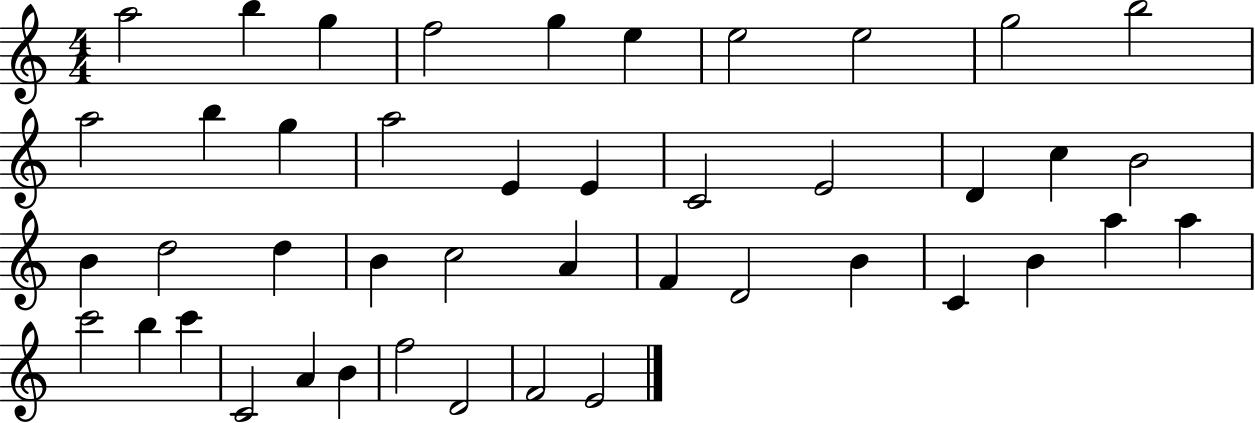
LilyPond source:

{
  \clef treble
  \numericTimeSignature
  \time 4/4
  \key c \major
  a''2 b''4 g''4 | f''2 g''4 e''4 | e''2 e''2 | g''2 b''2 | \break a''2 b''4 g''4 | a''2 e'4 e'4 | c'2 e'2 | d'4 c''4 b'2 | \break b'4 d''2 d''4 | b'4 c''2 a'4 | f'4 d'2 b'4 | c'4 b'4 a''4 a''4 | \break c'''2 b''4 c'''4 | c'2 a'4 b'4 | f''2 d'2 | f'2 e'2 | \break \bar "|."
}